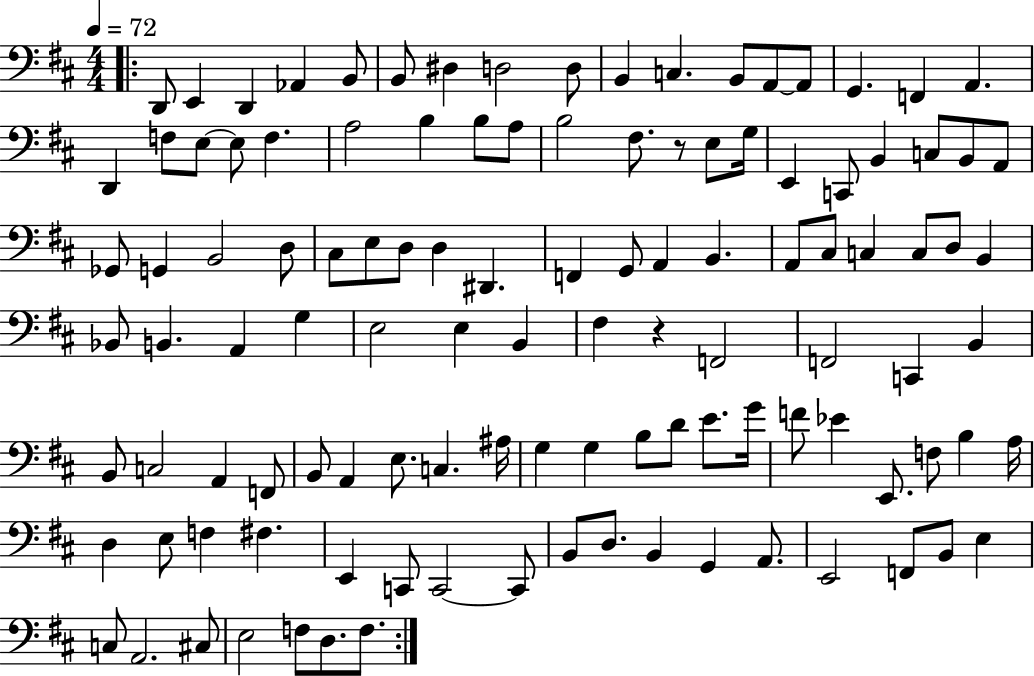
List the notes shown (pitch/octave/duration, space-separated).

D2/e E2/q D2/q Ab2/q B2/e B2/e D#3/q D3/h D3/e B2/q C3/q. B2/e A2/e A2/e G2/q. F2/q A2/q. D2/q F3/e E3/e E3/e F3/q. A3/h B3/q B3/e A3/e B3/h F#3/e. R/e E3/e G3/s E2/q C2/e B2/q C3/e B2/e A2/e Gb2/e G2/q B2/h D3/e C#3/e E3/e D3/e D3/q D#2/q. F2/q G2/e A2/q B2/q. A2/e C#3/e C3/q C3/e D3/e B2/q Bb2/e B2/q. A2/q G3/q E3/h E3/q B2/q F#3/q R/q F2/h F2/h C2/q B2/q B2/e C3/h A2/q F2/e B2/e A2/q E3/e. C3/q. A#3/s G3/q G3/q B3/e D4/e E4/e. G4/s F4/e Eb4/q E2/e. F3/e B3/q A3/s D3/q E3/e F3/q F#3/q. E2/q C2/e C2/h C2/e B2/e D3/e. B2/q G2/q A2/e. E2/h F2/e B2/e E3/q C3/e A2/h. C#3/e E3/h F3/e D3/e. F3/e.